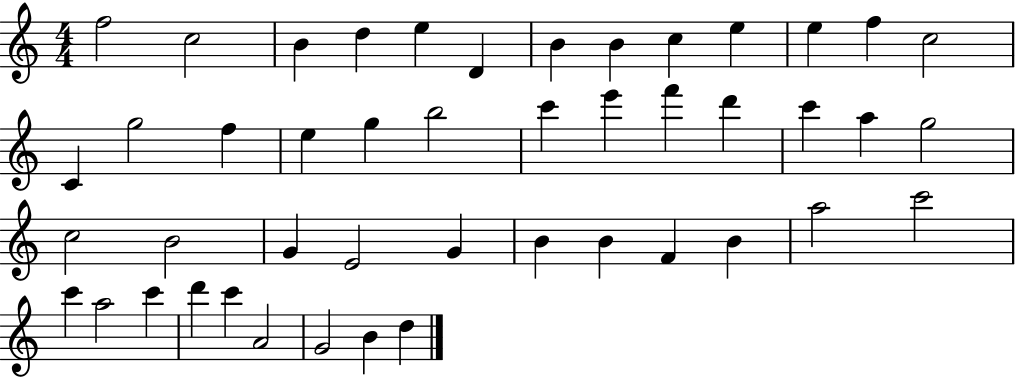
F5/h C5/h B4/q D5/q E5/q D4/q B4/q B4/q C5/q E5/q E5/q F5/q C5/h C4/q G5/h F5/q E5/q G5/q B5/h C6/q E6/q F6/q D6/q C6/q A5/q G5/h C5/h B4/h G4/q E4/h G4/q B4/q B4/q F4/q B4/q A5/h C6/h C6/q A5/h C6/q D6/q C6/q A4/h G4/h B4/q D5/q